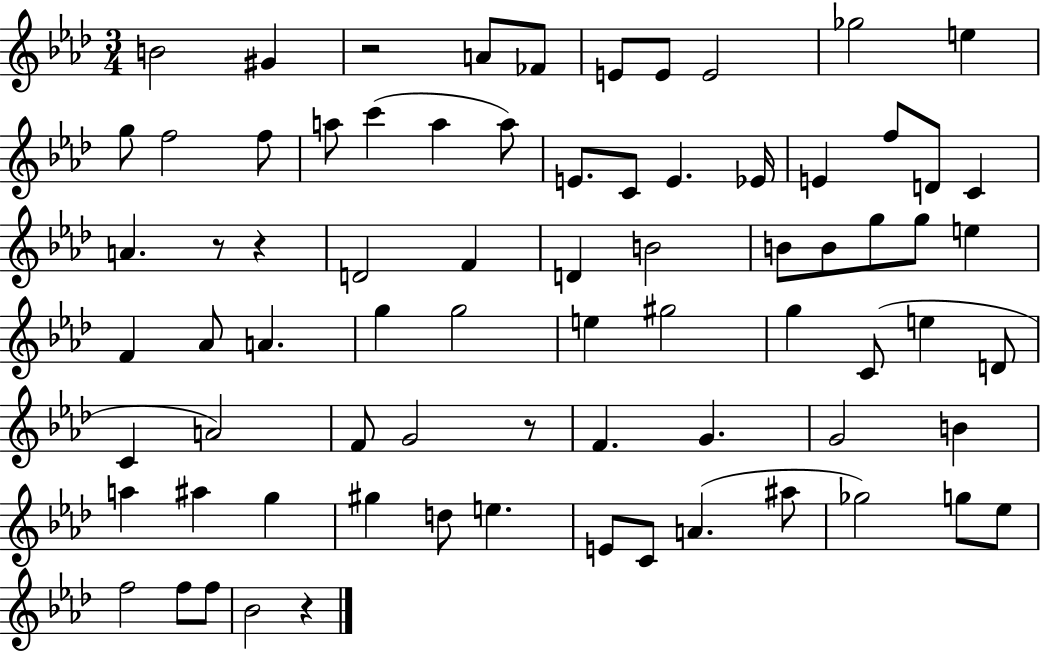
B4/h G#4/q R/h A4/e Fb4/e E4/e E4/e E4/h Gb5/h E5/q G5/e F5/h F5/e A5/e C6/q A5/q A5/e E4/e. C4/e E4/q. Eb4/s E4/q F5/e D4/e C4/q A4/q. R/e R/q D4/h F4/q D4/q B4/h B4/e B4/e G5/e G5/e E5/q F4/q Ab4/e A4/q. G5/q G5/h E5/q G#5/h G5/q C4/e E5/q D4/e C4/q A4/h F4/e G4/h R/e F4/q. G4/q. G4/h B4/q A5/q A#5/q G5/q G#5/q D5/e E5/q. E4/e C4/e A4/q. A#5/e Gb5/h G5/e Eb5/e F5/h F5/e F5/e Bb4/h R/q